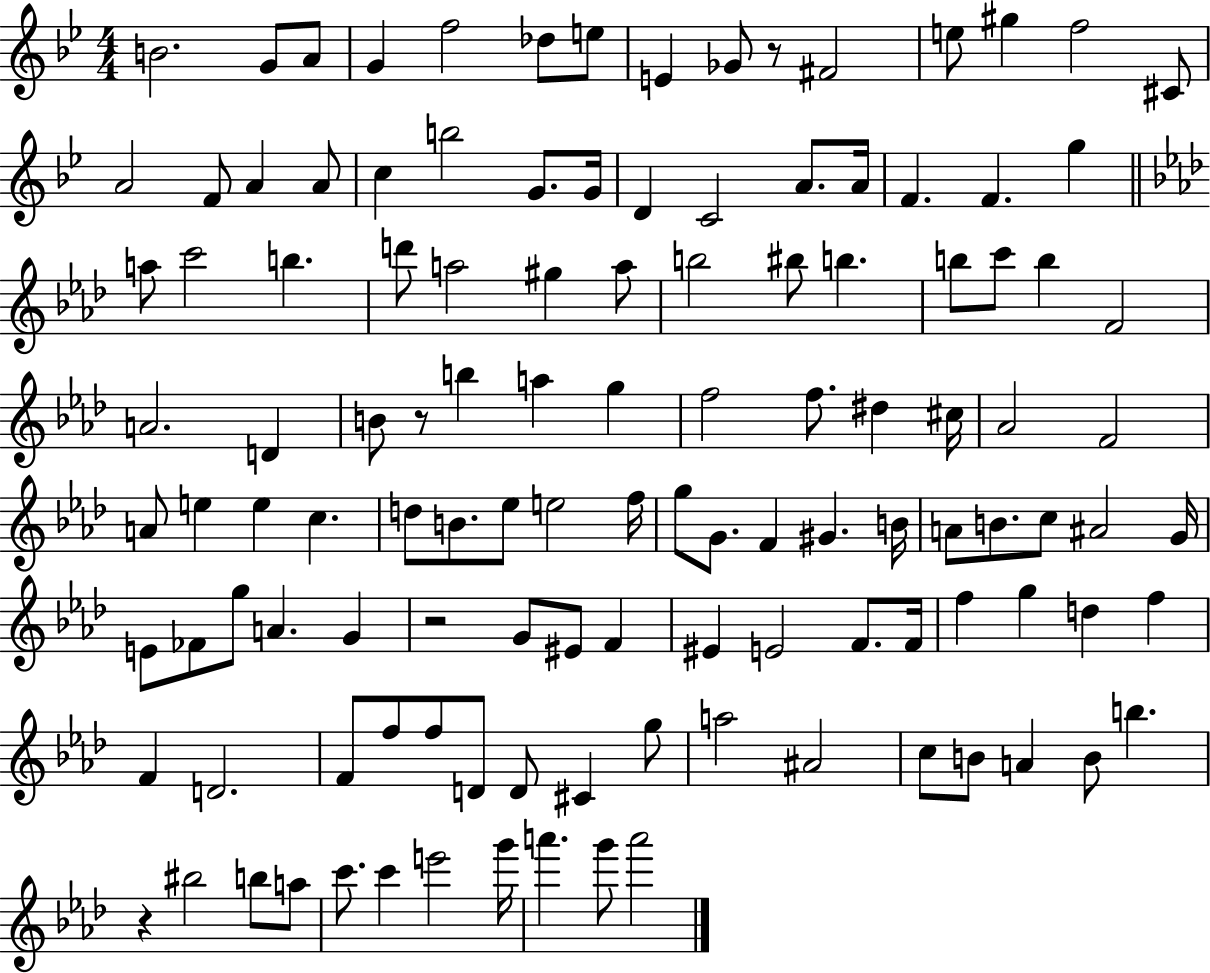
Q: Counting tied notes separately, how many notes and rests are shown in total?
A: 120